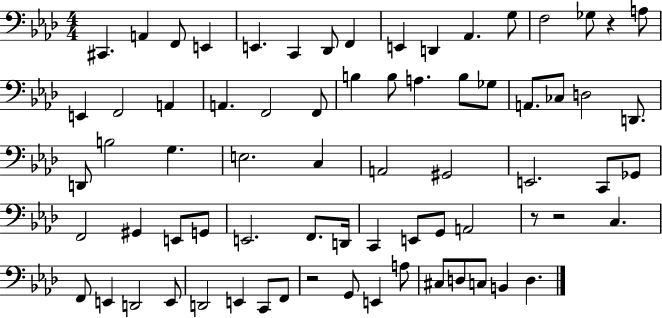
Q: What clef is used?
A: bass